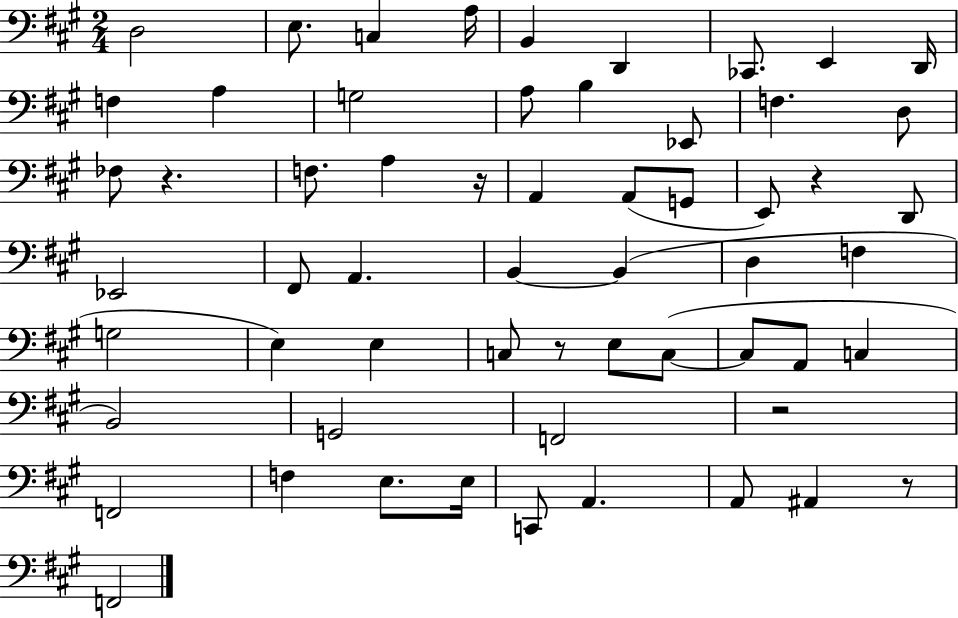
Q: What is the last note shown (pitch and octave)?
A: F2